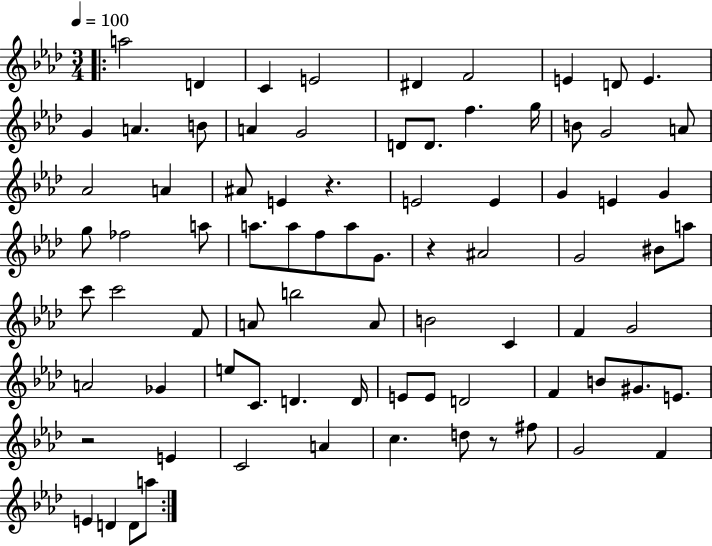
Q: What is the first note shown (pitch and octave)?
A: A5